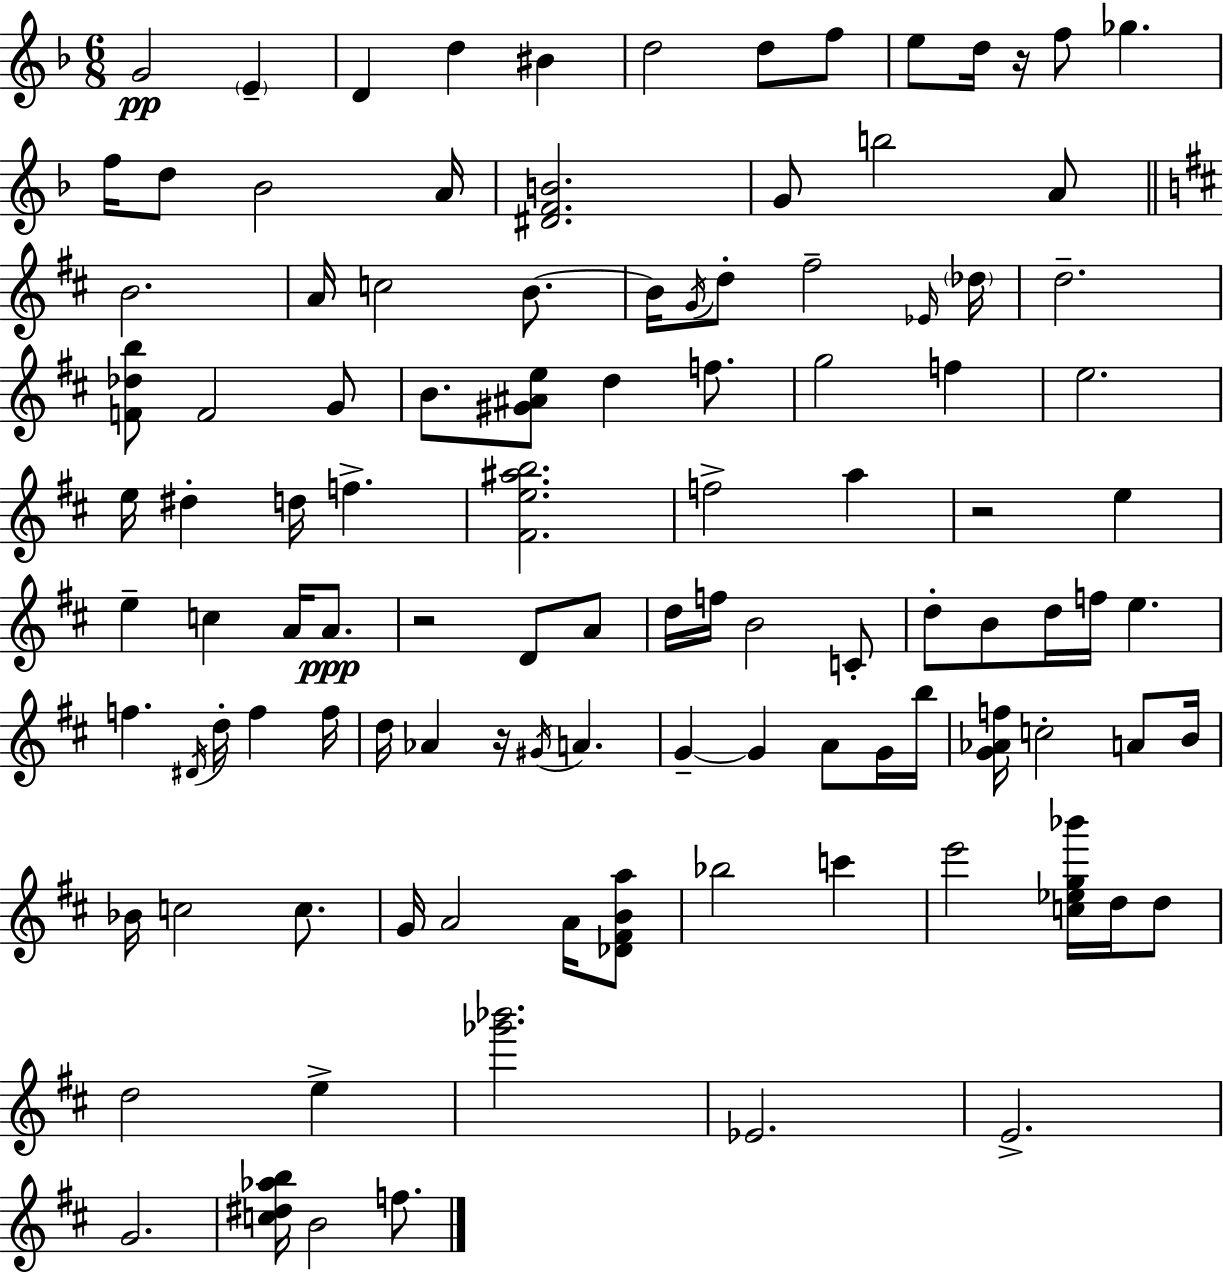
G4/h E4/q D4/q D5/q B#4/q D5/h D5/e F5/e E5/e D5/s R/s F5/e Gb5/q. F5/s D5/e Bb4/h A4/s [D#4,F4,B4]/h. G4/e B5/h A4/e B4/h. A4/s C5/h B4/e. B4/s {G4/s} D5/e F#5/h {Eb4/s} Db5/s D5/h. [F4,Db5,B5]/e F4/h G4/e B4/e. [G#4,A#4,E5]/e D5/q F5/e. G5/h F5/q E5/h. E5/s D#5/q D5/s F5/q. [F#4,E5,A#5,B5]/h. F5/h A5/q R/h E5/q E5/q C5/q A4/s A4/e. R/h D4/e A4/e D5/s F5/s B4/h C4/e D5/e B4/e D5/s F5/s E5/q. F5/q. {D#4/s} D5/s F5/q F5/s D5/s Ab4/q R/s {G#4/s} A4/q. G4/q G4/q A4/e G4/s B5/s [G4,Ab4,F5]/s C5/h A4/e B4/s Bb4/s C5/h C5/e. G4/s A4/h A4/s [Db4,F#4,B4,A5]/e Bb5/h C6/q E6/h [C5,Eb5,G5,Bb6]/s D5/s D5/e D5/h E5/q [Gb6,Bb6]/h. Eb4/h. E4/h. G4/h. [C5,D#5,Ab5,B5]/s B4/h F5/e.